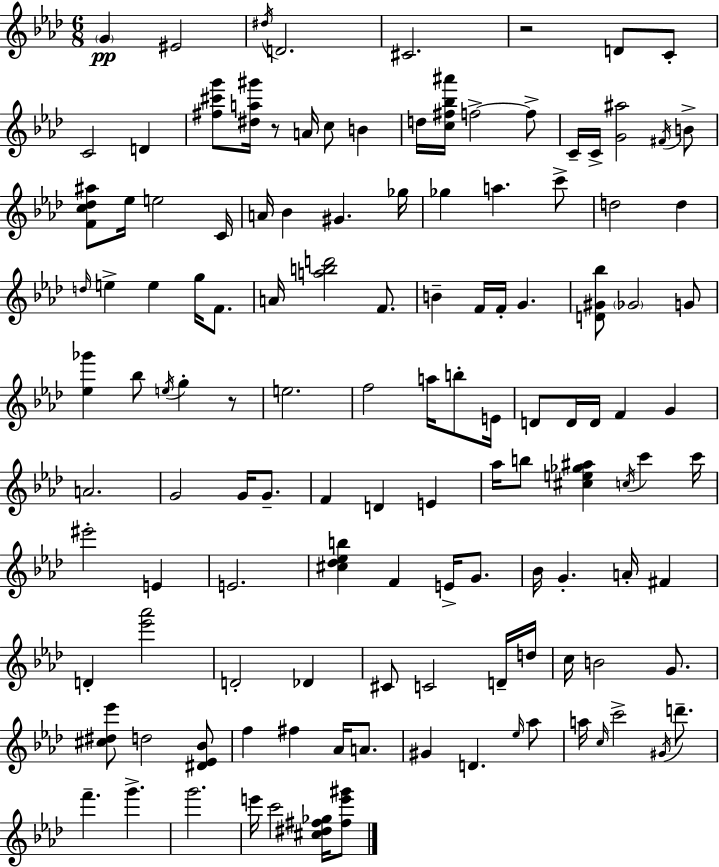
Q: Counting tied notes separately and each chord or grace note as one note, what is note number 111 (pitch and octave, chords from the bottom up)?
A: Ab5